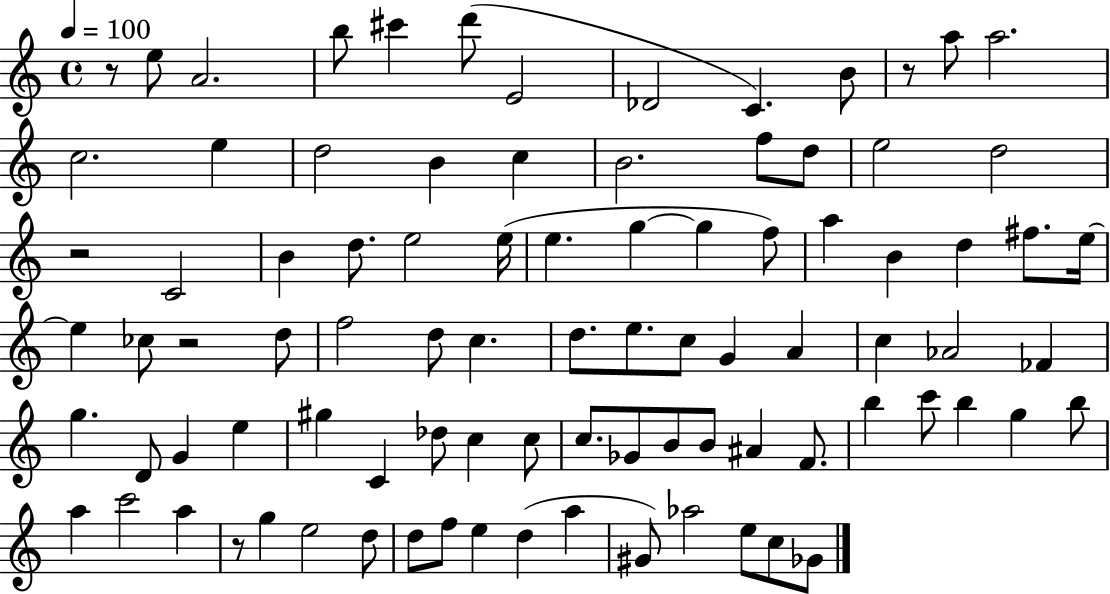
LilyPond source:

{
  \clef treble
  \time 4/4
  \defaultTimeSignature
  \key c \major
  \tempo 4 = 100
  r8 e''8 a'2. | b''8 cis'''4 d'''8( e'2 | des'2 c'4.) b'8 | r8 a''8 a''2. | \break c''2. e''4 | d''2 b'4 c''4 | b'2. f''8 d''8 | e''2 d''2 | \break r2 c'2 | b'4 d''8. e''2 e''16( | e''4. g''4~ g''4 f''8) | a''4 b'4 d''4 fis''8. e''16~ | \break e''4 ces''8 r2 d''8 | f''2 d''8 c''4. | d''8. e''8. c''8 g'4 a'4 | c''4 aes'2 fes'4 | \break g''4. d'8 g'4 e''4 | gis''4 c'4 des''8 c''4 c''8 | c''8. ges'8 b'8 b'8 ais'4 f'8. | b''4 c'''8 b''4 g''4 b''8 | \break a''4 c'''2 a''4 | r8 g''4 e''2 d''8 | d''8 f''8 e''4 d''4( a''4 | gis'8) aes''2 e''8 c''8 ges'8 | \break \bar "|."
}